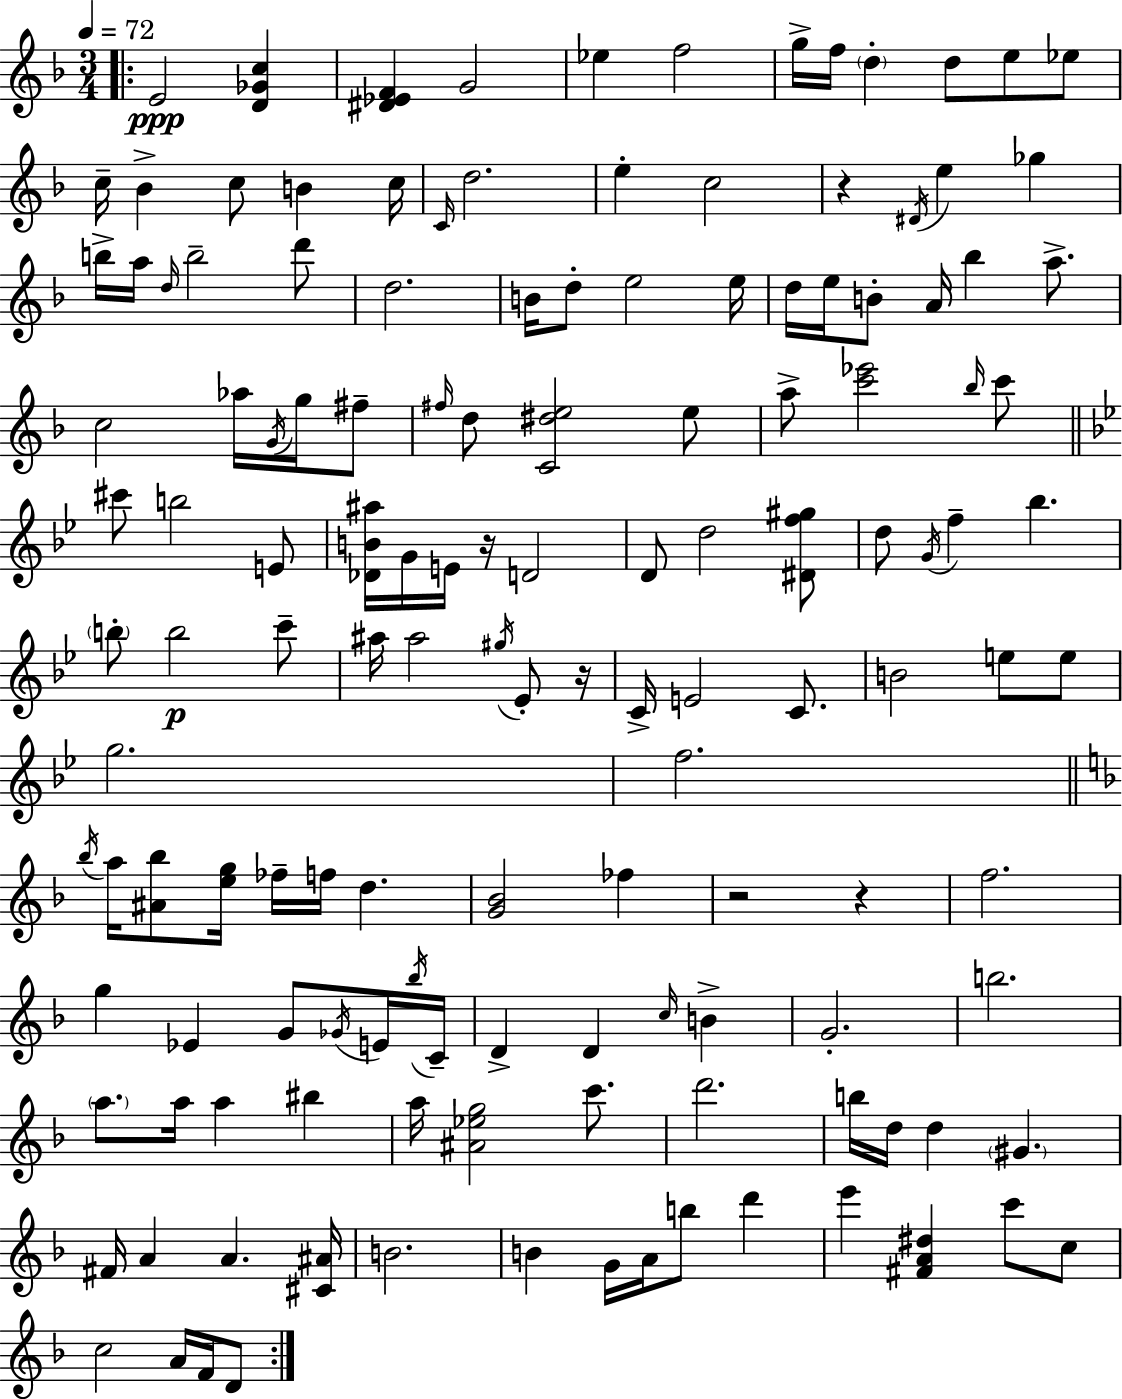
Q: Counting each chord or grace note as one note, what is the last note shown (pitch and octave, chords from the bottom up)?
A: D4